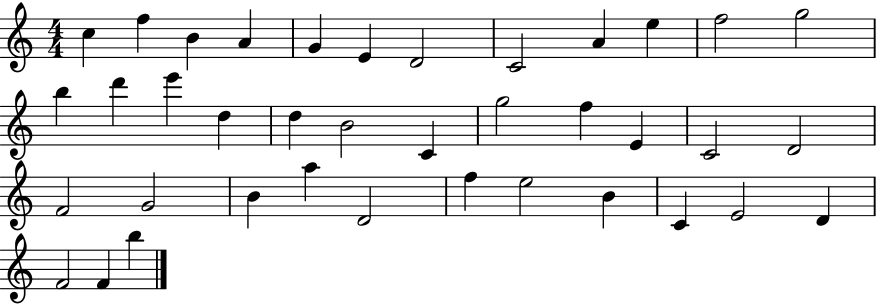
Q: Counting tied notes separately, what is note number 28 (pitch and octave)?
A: A5